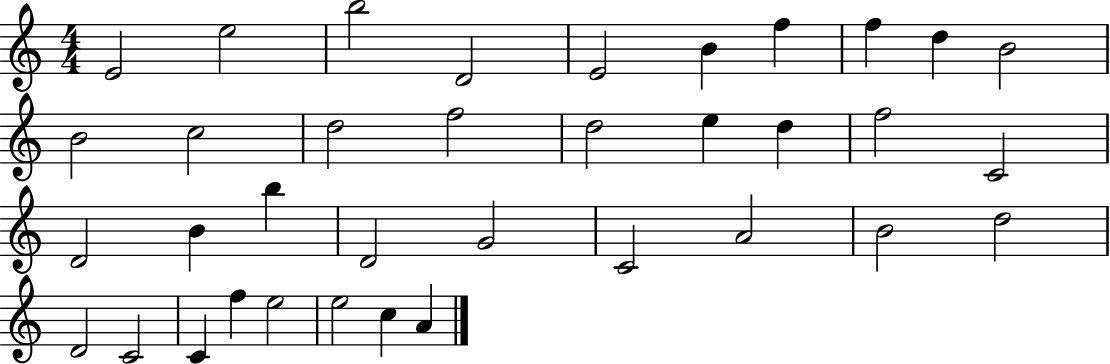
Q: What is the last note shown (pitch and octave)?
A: A4